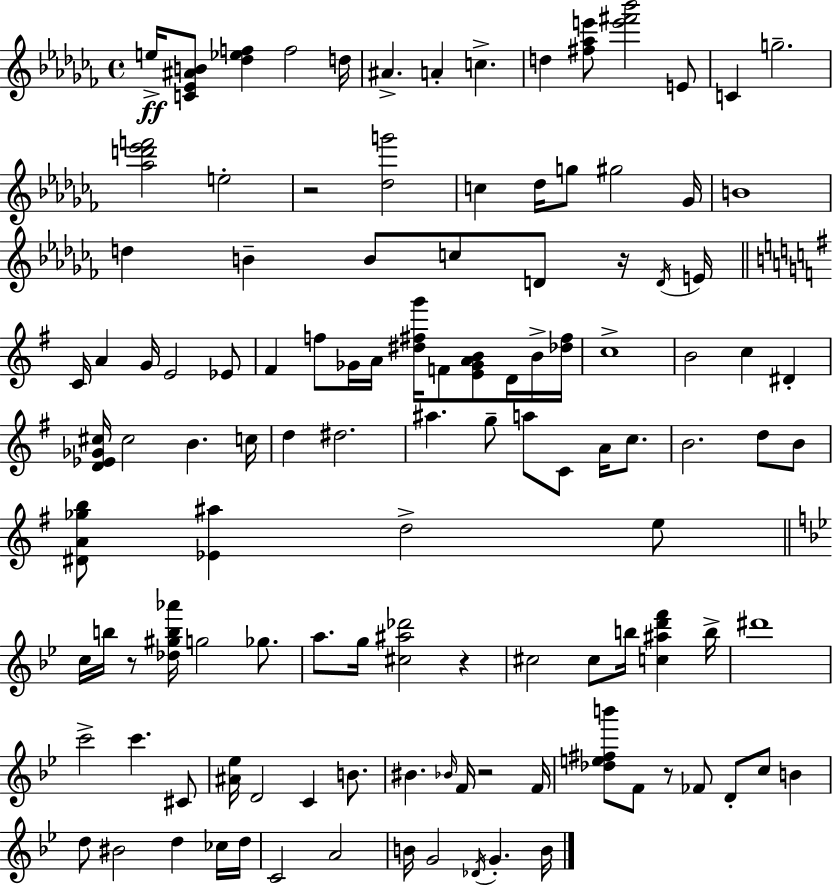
E5/s [C4,Eb4,A#4,B4]/e [Db5,Eb5,F5]/q F5/h D5/s A#4/q. A4/q C5/q. D5/q [F#5,Ab5,E6]/e [E6,F#6,Bb6]/h E4/e C4/q G5/h. [Ab5,D6,Eb6,F6]/h E5/h R/h [Db5,G6]/h C5/q Db5/s G5/e G#5/h Gb4/s B4/w D5/q B4/q B4/e C5/e D4/e R/s {D4/s} E4/s C4/s A4/q G4/s E4/h Eb4/e F#4/q F5/e Gb4/s A4/s [D#5,F#5,G6]/s F4/e [E4,Gb4,A4,B4]/e D4/s B4/s [Db5,F#5]/s C5/w B4/h C5/q D#4/q [D4,Eb4,Gb4,C#5]/s C#5/h B4/q. C5/s D5/q D#5/h. A#5/q. G5/e A5/e C4/e A4/s C5/e. B4/h. D5/e B4/e [D#4,A4,Gb5,B5]/e [Eb4,A#5]/q D5/h E5/e C5/s B5/s R/e [Db5,G#5,B5,Ab6]/s G5/h Gb5/e. A5/e. G5/s [C#5,A#5,Db6]/h R/q C#5/h C#5/e B5/s [C5,A#5,D6,F6]/q B5/s D#6/w C6/h C6/q. C#4/e [A#4,Eb5]/s D4/h C4/q B4/e. B#4/q. {Bb4/s} F4/s R/h F4/s [Db5,E5,F#5,B6]/e F4/e R/e Fb4/e D4/e C5/e B4/q D5/e B#4/h D5/q Cb5/s D5/s C4/h A4/h B4/s G4/h {Db4/s} G4/q. B4/s